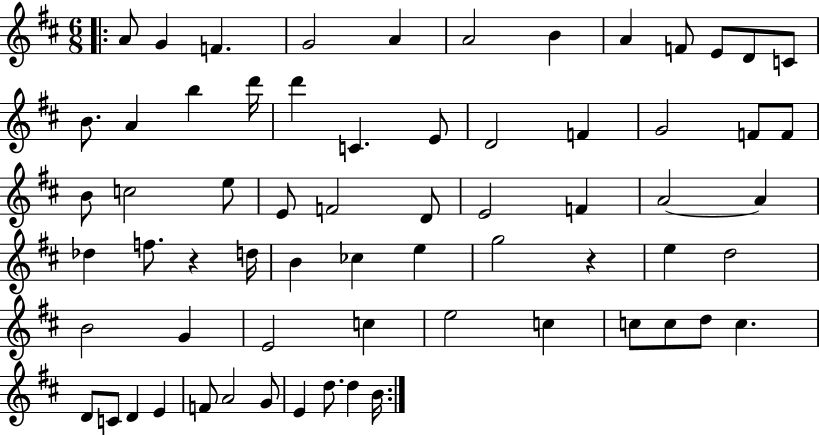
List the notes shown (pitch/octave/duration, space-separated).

A4/e G4/q F4/q. G4/h A4/q A4/h B4/q A4/q F4/e E4/e D4/e C4/e B4/e. A4/q B5/q D6/s D6/q C4/q. E4/e D4/h F4/q G4/h F4/e F4/e B4/e C5/h E5/e E4/e F4/h D4/e E4/h F4/q A4/h A4/q Db5/q F5/e. R/q D5/s B4/q Cb5/q E5/q G5/h R/q E5/q D5/h B4/h G4/q E4/h C5/q E5/h C5/q C5/e C5/e D5/e C5/q. D4/e C4/e D4/q E4/q F4/e A4/h G4/e E4/q D5/e. D5/q B4/s